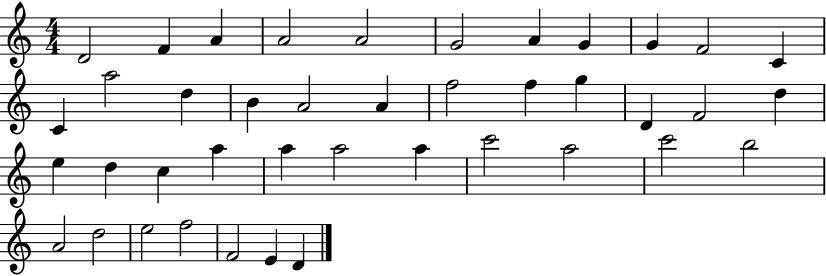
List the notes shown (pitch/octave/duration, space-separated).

D4/h F4/q A4/q A4/h A4/h G4/h A4/q G4/q G4/q F4/h C4/q C4/q A5/h D5/q B4/q A4/h A4/q F5/h F5/q G5/q D4/q F4/h D5/q E5/q D5/q C5/q A5/q A5/q A5/h A5/q C6/h A5/h C6/h B5/h A4/h D5/h E5/h F5/h F4/h E4/q D4/q